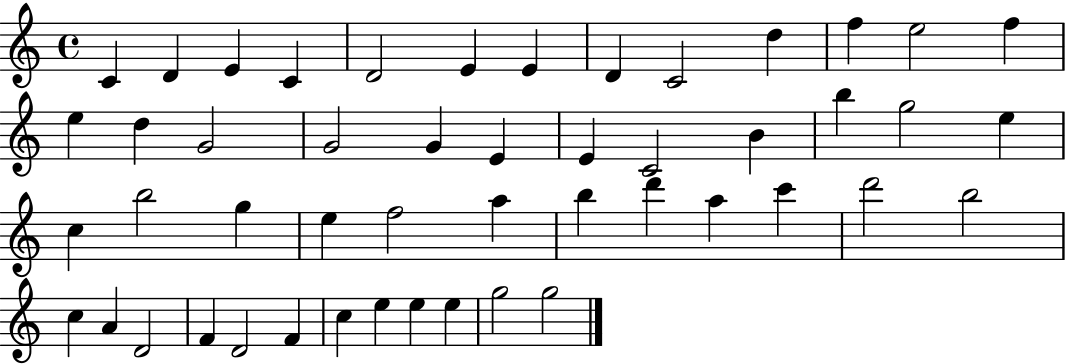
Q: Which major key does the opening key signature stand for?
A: C major